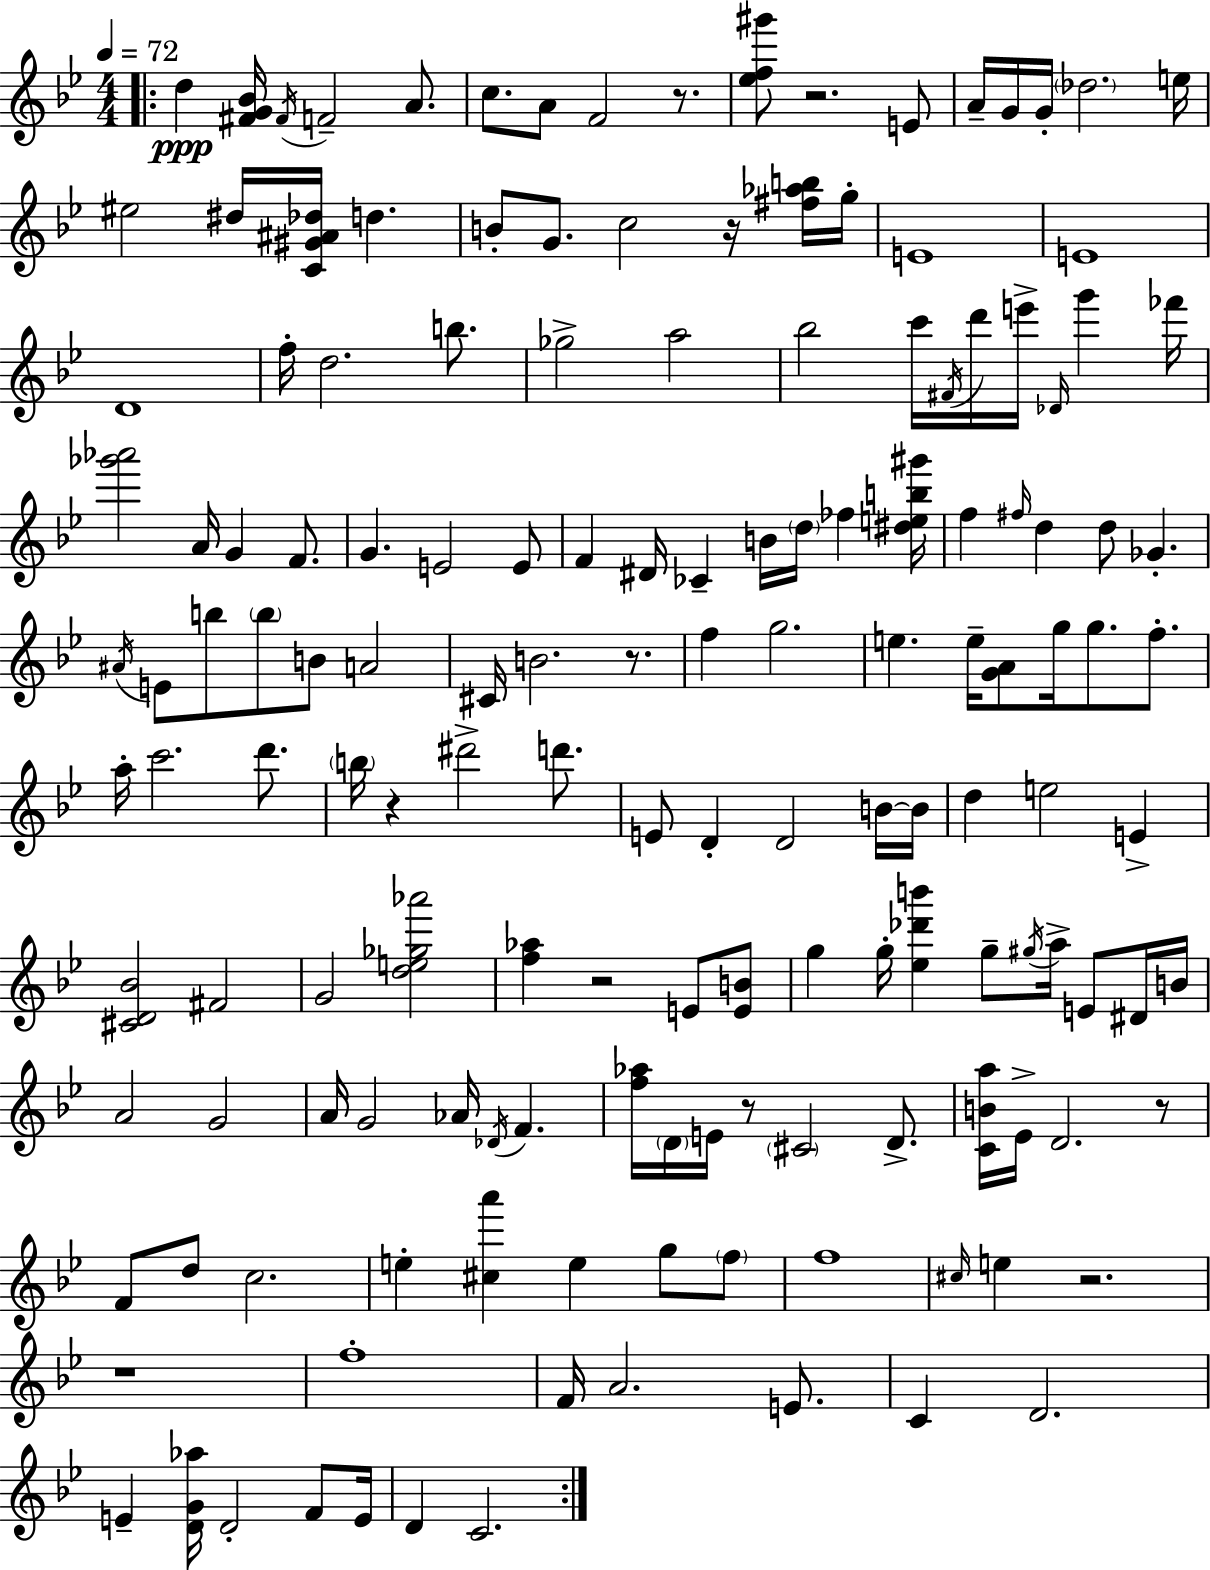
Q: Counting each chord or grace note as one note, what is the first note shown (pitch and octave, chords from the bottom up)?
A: D5